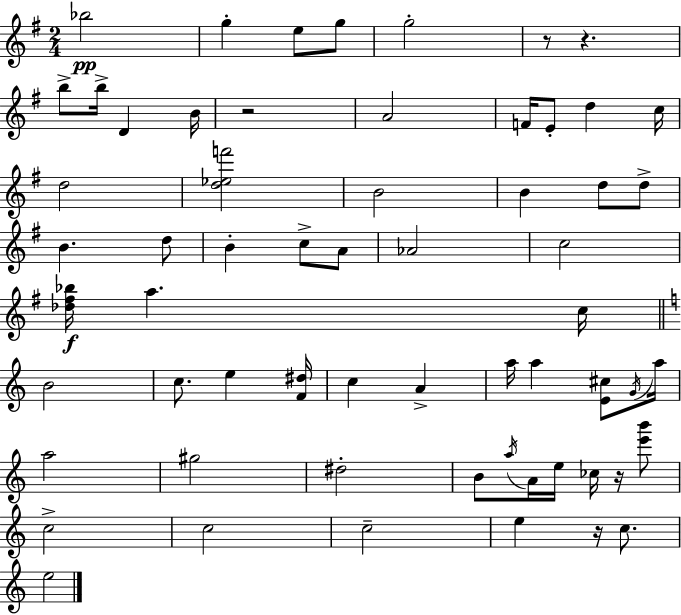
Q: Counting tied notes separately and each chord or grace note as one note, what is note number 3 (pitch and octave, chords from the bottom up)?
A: E5